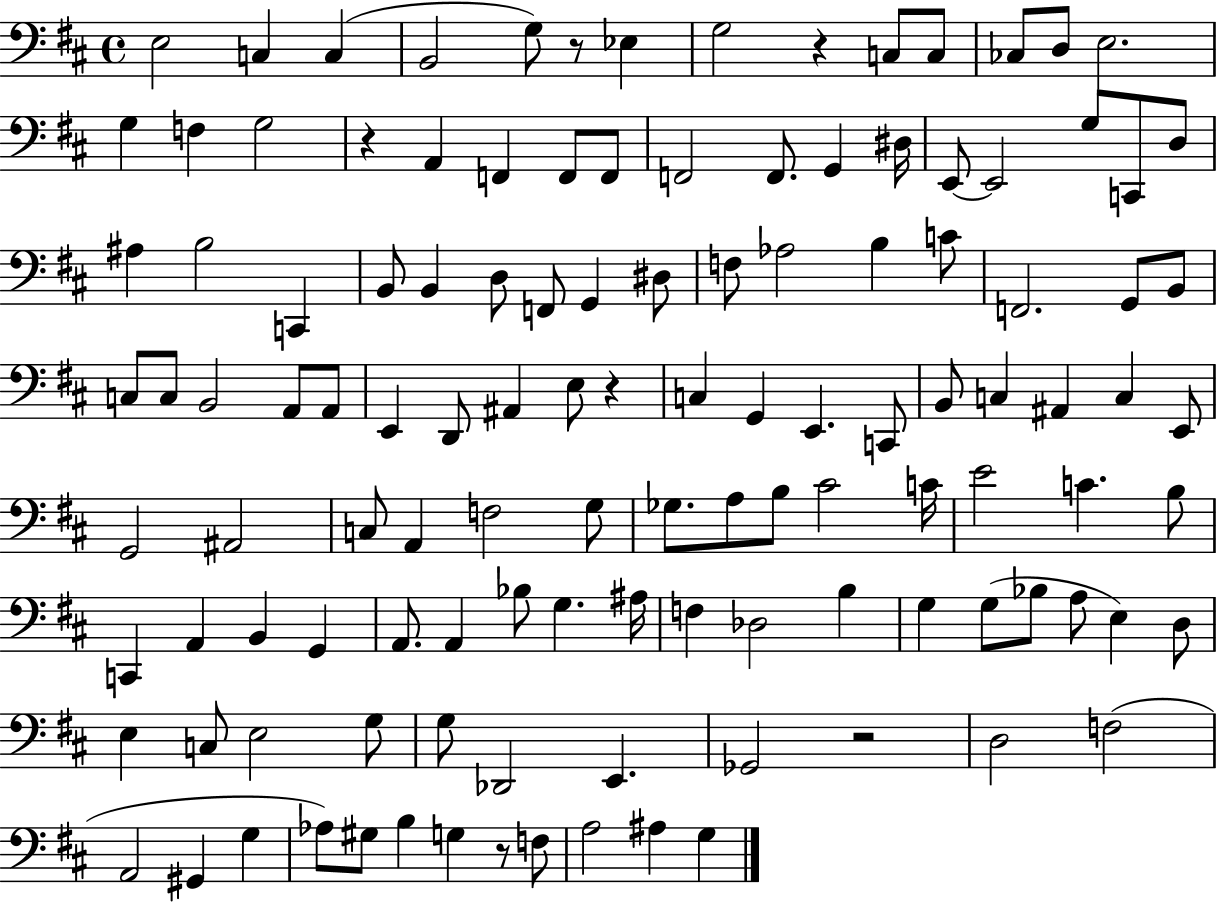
{
  \clef bass
  \time 4/4
  \defaultTimeSignature
  \key d \major
  e2 c4 c4( | b,2 g8) r8 ees4 | g2 r4 c8 c8 | ces8 d8 e2. | \break g4 f4 g2 | r4 a,4 f,4 f,8 f,8 | f,2 f,8. g,4 dis16 | e,8~ e,2 g8 c,8 d8 | \break ais4 b2 c,4 | b,8 b,4 d8 f,8 g,4 dis8 | f8 aes2 b4 c'8 | f,2. g,8 b,8 | \break c8 c8 b,2 a,8 a,8 | e,4 d,8 ais,4 e8 r4 | c4 g,4 e,4. c,8 | b,8 c4 ais,4 c4 e,8 | \break g,2 ais,2 | c8 a,4 f2 g8 | ges8. a8 b8 cis'2 c'16 | e'2 c'4. b8 | \break c,4 a,4 b,4 g,4 | a,8. a,4 bes8 g4. ais16 | f4 des2 b4 | g4 g8( bes8 a8 e4) d8 | \break e4 c8 e2 g8 | g8 des,2 e,4. | ges,2 r2 | d2 f2( | \break a,2 gis,4 g4 | aes8) gis8 b4 g4 r8 f8 | a2 ais4 g4 | \bar "|."
}